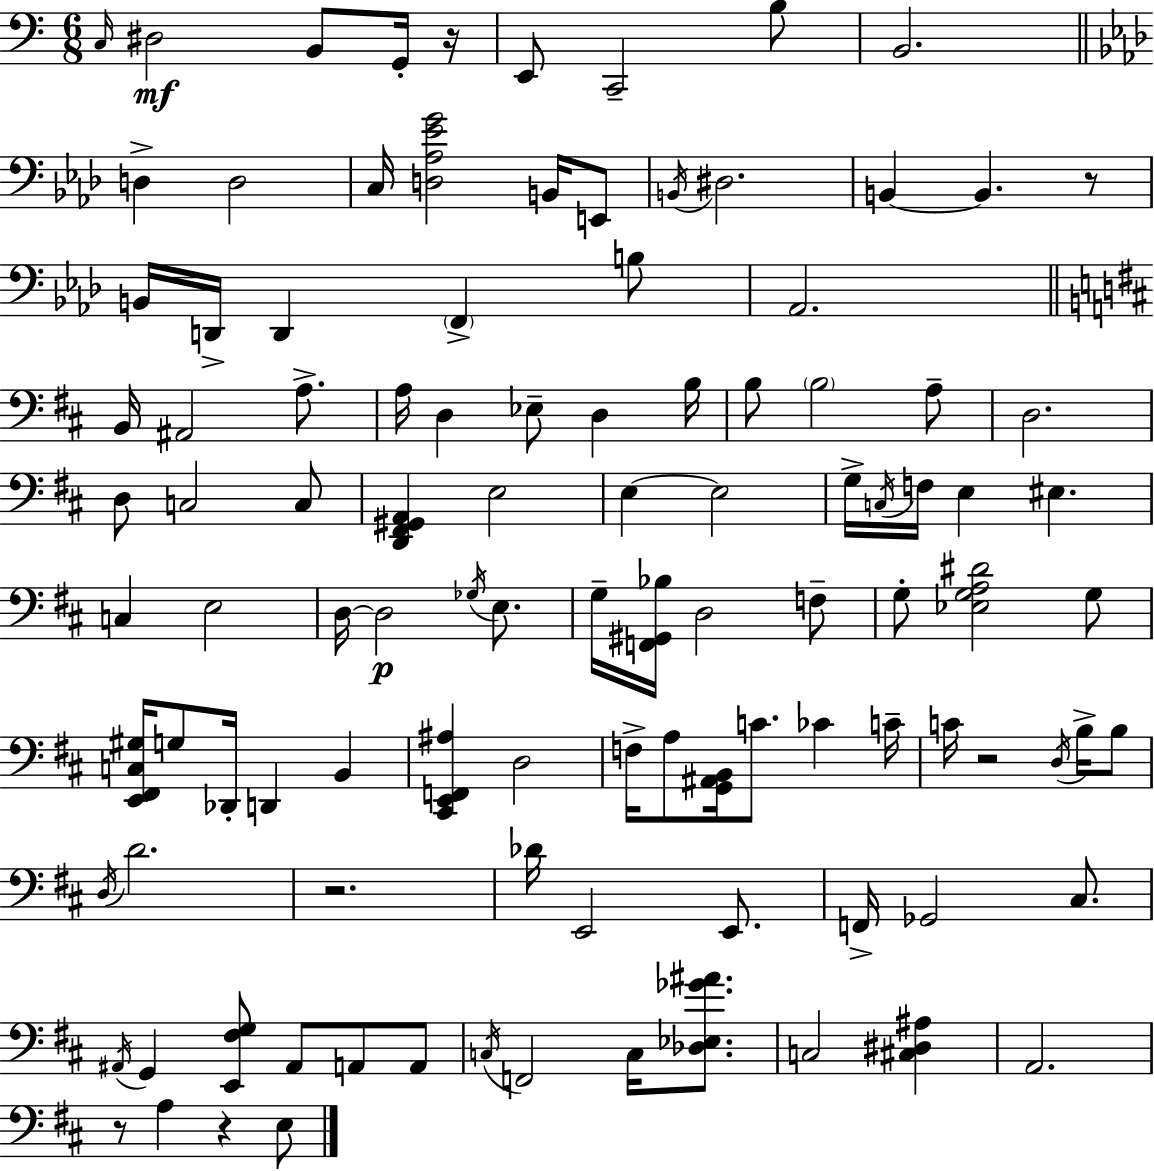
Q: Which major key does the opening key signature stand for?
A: C major